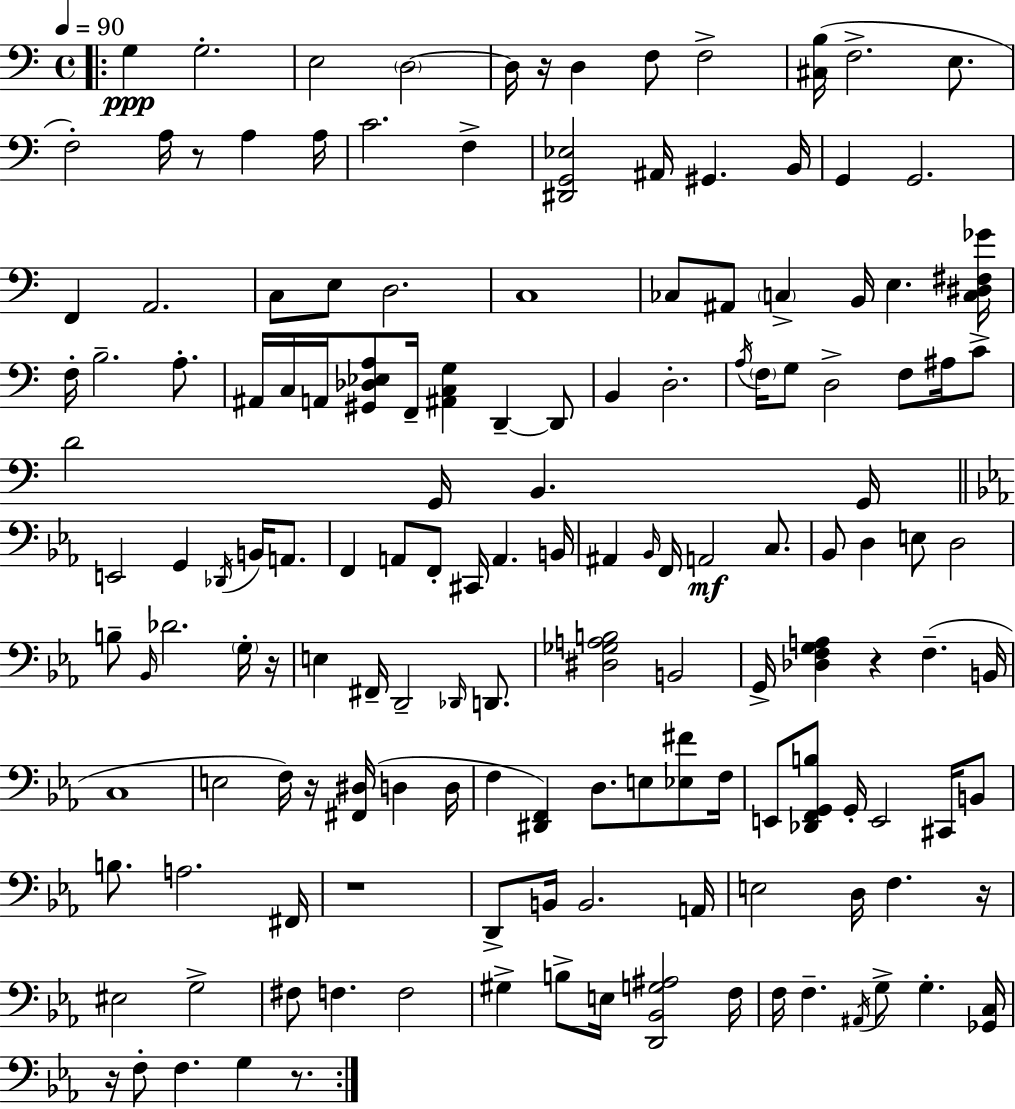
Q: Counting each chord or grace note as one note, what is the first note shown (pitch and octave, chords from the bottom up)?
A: G3